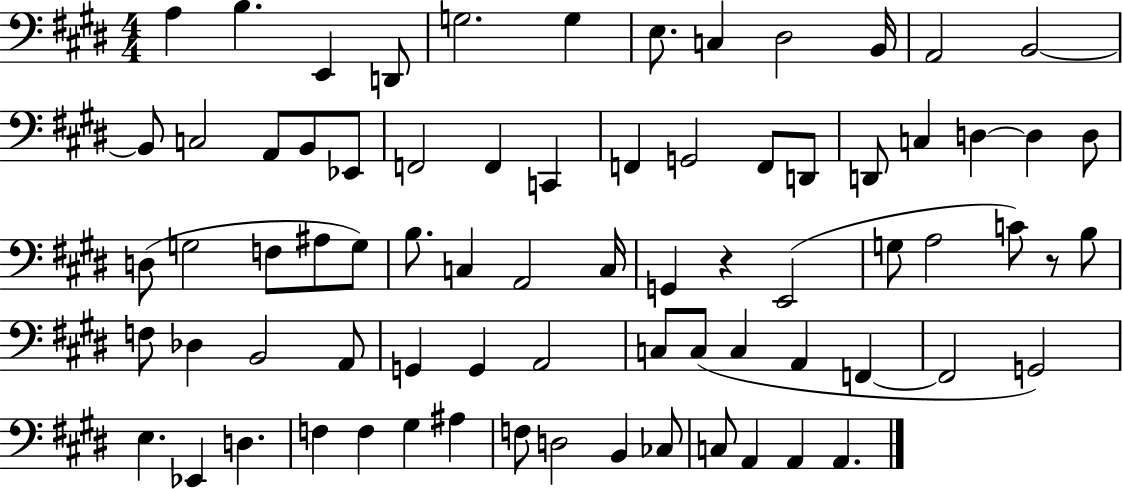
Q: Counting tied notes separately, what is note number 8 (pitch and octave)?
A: C3